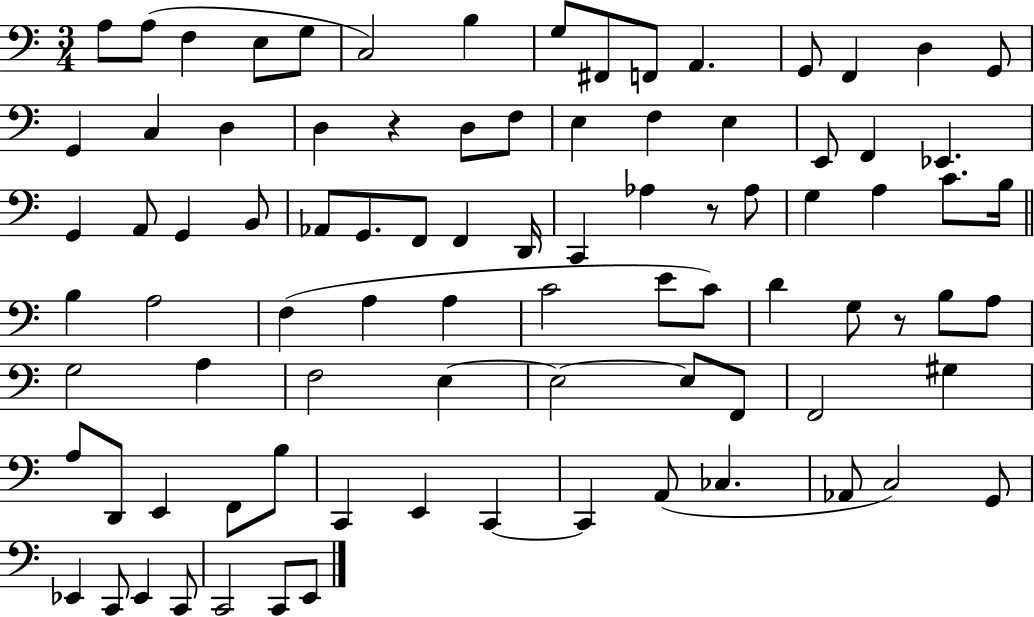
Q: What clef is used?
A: bass